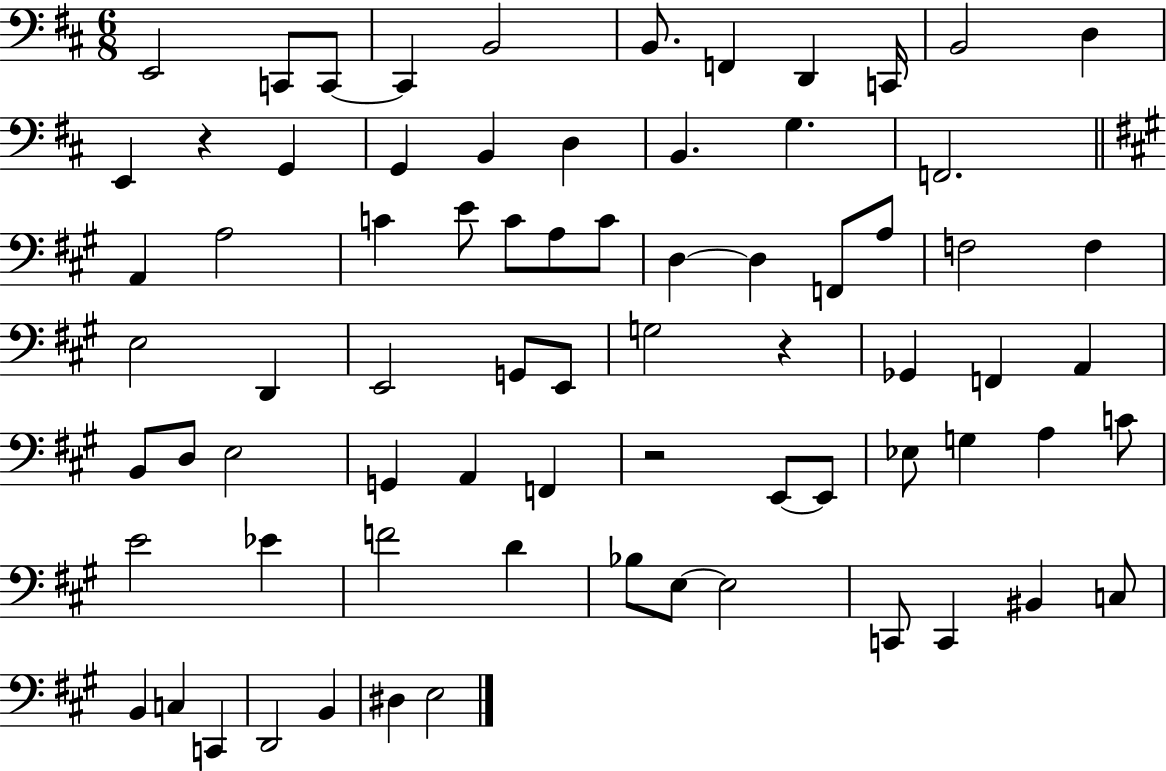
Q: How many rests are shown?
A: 3